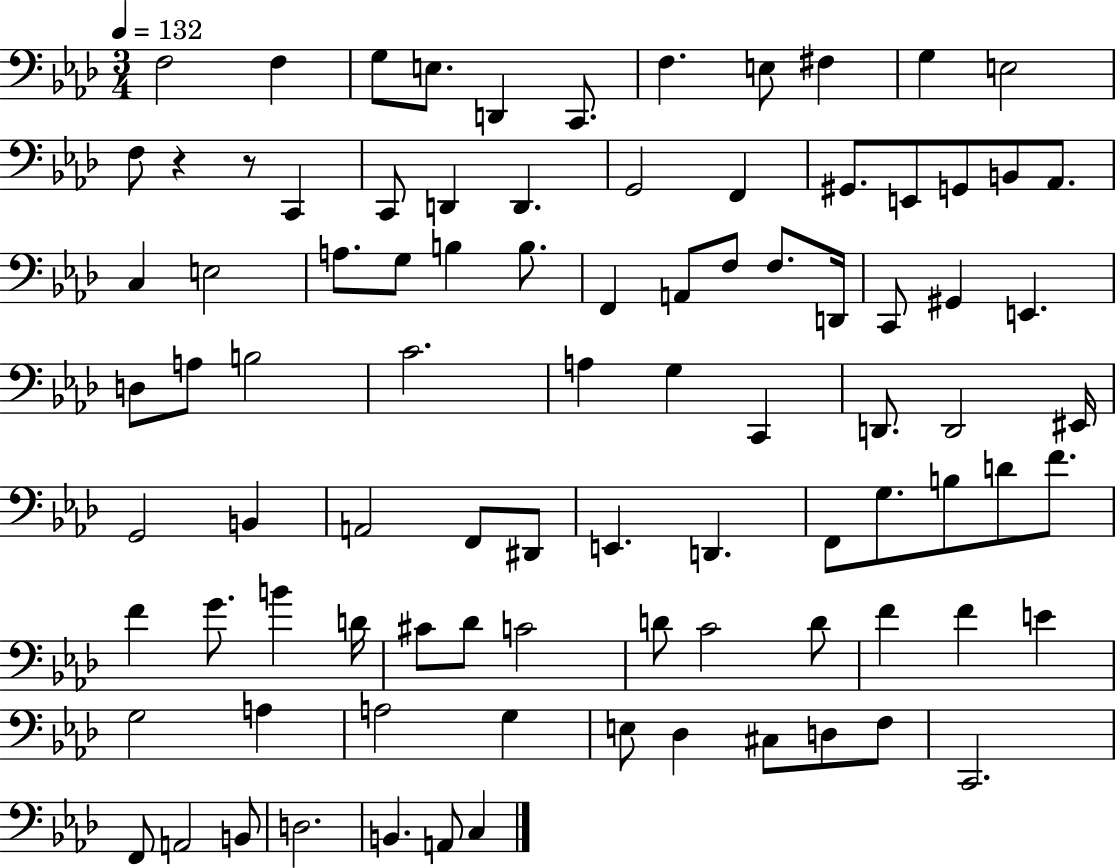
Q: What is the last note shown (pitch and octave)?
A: C3